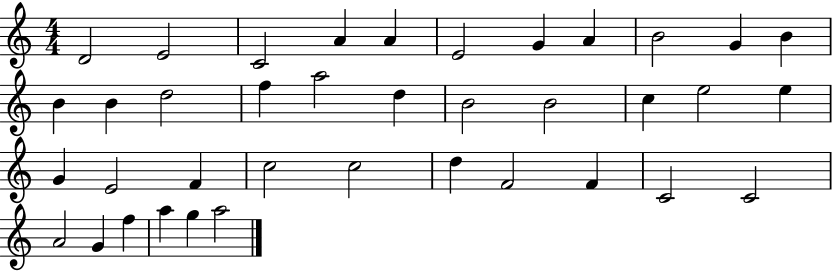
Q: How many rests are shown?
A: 0